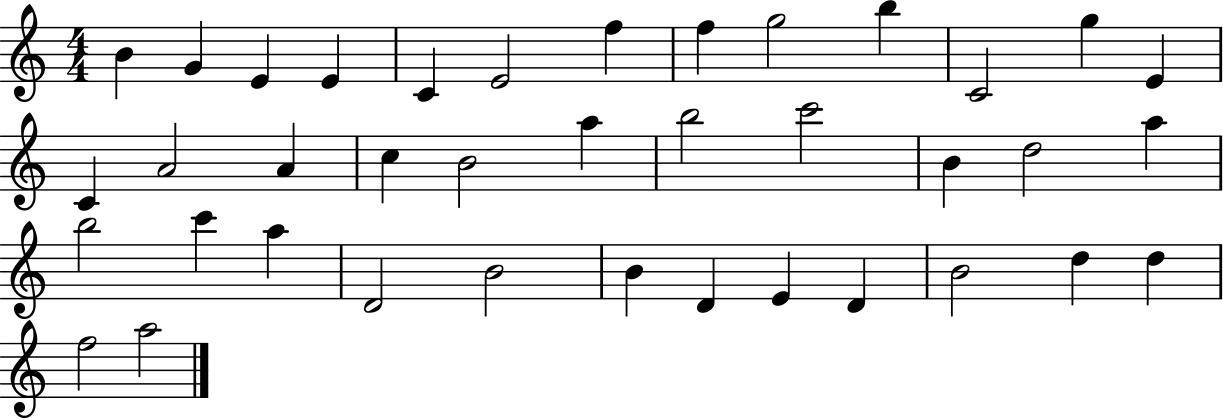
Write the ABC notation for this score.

X:1
T:
M:4/4
L:1/8
K:C
B2 G2 E2 E2 | C2 E4 f2 | f2 g4 b2 | C4 g2 E2 |
C2 A4 A2 | c2 B4 a2 | b4 c'4 | B2 d4 a2 |
b4 c'2 a2 | D4 B4 | B2 D2 E2 D2 | B4 d2 d2 |
f4 a4 |]